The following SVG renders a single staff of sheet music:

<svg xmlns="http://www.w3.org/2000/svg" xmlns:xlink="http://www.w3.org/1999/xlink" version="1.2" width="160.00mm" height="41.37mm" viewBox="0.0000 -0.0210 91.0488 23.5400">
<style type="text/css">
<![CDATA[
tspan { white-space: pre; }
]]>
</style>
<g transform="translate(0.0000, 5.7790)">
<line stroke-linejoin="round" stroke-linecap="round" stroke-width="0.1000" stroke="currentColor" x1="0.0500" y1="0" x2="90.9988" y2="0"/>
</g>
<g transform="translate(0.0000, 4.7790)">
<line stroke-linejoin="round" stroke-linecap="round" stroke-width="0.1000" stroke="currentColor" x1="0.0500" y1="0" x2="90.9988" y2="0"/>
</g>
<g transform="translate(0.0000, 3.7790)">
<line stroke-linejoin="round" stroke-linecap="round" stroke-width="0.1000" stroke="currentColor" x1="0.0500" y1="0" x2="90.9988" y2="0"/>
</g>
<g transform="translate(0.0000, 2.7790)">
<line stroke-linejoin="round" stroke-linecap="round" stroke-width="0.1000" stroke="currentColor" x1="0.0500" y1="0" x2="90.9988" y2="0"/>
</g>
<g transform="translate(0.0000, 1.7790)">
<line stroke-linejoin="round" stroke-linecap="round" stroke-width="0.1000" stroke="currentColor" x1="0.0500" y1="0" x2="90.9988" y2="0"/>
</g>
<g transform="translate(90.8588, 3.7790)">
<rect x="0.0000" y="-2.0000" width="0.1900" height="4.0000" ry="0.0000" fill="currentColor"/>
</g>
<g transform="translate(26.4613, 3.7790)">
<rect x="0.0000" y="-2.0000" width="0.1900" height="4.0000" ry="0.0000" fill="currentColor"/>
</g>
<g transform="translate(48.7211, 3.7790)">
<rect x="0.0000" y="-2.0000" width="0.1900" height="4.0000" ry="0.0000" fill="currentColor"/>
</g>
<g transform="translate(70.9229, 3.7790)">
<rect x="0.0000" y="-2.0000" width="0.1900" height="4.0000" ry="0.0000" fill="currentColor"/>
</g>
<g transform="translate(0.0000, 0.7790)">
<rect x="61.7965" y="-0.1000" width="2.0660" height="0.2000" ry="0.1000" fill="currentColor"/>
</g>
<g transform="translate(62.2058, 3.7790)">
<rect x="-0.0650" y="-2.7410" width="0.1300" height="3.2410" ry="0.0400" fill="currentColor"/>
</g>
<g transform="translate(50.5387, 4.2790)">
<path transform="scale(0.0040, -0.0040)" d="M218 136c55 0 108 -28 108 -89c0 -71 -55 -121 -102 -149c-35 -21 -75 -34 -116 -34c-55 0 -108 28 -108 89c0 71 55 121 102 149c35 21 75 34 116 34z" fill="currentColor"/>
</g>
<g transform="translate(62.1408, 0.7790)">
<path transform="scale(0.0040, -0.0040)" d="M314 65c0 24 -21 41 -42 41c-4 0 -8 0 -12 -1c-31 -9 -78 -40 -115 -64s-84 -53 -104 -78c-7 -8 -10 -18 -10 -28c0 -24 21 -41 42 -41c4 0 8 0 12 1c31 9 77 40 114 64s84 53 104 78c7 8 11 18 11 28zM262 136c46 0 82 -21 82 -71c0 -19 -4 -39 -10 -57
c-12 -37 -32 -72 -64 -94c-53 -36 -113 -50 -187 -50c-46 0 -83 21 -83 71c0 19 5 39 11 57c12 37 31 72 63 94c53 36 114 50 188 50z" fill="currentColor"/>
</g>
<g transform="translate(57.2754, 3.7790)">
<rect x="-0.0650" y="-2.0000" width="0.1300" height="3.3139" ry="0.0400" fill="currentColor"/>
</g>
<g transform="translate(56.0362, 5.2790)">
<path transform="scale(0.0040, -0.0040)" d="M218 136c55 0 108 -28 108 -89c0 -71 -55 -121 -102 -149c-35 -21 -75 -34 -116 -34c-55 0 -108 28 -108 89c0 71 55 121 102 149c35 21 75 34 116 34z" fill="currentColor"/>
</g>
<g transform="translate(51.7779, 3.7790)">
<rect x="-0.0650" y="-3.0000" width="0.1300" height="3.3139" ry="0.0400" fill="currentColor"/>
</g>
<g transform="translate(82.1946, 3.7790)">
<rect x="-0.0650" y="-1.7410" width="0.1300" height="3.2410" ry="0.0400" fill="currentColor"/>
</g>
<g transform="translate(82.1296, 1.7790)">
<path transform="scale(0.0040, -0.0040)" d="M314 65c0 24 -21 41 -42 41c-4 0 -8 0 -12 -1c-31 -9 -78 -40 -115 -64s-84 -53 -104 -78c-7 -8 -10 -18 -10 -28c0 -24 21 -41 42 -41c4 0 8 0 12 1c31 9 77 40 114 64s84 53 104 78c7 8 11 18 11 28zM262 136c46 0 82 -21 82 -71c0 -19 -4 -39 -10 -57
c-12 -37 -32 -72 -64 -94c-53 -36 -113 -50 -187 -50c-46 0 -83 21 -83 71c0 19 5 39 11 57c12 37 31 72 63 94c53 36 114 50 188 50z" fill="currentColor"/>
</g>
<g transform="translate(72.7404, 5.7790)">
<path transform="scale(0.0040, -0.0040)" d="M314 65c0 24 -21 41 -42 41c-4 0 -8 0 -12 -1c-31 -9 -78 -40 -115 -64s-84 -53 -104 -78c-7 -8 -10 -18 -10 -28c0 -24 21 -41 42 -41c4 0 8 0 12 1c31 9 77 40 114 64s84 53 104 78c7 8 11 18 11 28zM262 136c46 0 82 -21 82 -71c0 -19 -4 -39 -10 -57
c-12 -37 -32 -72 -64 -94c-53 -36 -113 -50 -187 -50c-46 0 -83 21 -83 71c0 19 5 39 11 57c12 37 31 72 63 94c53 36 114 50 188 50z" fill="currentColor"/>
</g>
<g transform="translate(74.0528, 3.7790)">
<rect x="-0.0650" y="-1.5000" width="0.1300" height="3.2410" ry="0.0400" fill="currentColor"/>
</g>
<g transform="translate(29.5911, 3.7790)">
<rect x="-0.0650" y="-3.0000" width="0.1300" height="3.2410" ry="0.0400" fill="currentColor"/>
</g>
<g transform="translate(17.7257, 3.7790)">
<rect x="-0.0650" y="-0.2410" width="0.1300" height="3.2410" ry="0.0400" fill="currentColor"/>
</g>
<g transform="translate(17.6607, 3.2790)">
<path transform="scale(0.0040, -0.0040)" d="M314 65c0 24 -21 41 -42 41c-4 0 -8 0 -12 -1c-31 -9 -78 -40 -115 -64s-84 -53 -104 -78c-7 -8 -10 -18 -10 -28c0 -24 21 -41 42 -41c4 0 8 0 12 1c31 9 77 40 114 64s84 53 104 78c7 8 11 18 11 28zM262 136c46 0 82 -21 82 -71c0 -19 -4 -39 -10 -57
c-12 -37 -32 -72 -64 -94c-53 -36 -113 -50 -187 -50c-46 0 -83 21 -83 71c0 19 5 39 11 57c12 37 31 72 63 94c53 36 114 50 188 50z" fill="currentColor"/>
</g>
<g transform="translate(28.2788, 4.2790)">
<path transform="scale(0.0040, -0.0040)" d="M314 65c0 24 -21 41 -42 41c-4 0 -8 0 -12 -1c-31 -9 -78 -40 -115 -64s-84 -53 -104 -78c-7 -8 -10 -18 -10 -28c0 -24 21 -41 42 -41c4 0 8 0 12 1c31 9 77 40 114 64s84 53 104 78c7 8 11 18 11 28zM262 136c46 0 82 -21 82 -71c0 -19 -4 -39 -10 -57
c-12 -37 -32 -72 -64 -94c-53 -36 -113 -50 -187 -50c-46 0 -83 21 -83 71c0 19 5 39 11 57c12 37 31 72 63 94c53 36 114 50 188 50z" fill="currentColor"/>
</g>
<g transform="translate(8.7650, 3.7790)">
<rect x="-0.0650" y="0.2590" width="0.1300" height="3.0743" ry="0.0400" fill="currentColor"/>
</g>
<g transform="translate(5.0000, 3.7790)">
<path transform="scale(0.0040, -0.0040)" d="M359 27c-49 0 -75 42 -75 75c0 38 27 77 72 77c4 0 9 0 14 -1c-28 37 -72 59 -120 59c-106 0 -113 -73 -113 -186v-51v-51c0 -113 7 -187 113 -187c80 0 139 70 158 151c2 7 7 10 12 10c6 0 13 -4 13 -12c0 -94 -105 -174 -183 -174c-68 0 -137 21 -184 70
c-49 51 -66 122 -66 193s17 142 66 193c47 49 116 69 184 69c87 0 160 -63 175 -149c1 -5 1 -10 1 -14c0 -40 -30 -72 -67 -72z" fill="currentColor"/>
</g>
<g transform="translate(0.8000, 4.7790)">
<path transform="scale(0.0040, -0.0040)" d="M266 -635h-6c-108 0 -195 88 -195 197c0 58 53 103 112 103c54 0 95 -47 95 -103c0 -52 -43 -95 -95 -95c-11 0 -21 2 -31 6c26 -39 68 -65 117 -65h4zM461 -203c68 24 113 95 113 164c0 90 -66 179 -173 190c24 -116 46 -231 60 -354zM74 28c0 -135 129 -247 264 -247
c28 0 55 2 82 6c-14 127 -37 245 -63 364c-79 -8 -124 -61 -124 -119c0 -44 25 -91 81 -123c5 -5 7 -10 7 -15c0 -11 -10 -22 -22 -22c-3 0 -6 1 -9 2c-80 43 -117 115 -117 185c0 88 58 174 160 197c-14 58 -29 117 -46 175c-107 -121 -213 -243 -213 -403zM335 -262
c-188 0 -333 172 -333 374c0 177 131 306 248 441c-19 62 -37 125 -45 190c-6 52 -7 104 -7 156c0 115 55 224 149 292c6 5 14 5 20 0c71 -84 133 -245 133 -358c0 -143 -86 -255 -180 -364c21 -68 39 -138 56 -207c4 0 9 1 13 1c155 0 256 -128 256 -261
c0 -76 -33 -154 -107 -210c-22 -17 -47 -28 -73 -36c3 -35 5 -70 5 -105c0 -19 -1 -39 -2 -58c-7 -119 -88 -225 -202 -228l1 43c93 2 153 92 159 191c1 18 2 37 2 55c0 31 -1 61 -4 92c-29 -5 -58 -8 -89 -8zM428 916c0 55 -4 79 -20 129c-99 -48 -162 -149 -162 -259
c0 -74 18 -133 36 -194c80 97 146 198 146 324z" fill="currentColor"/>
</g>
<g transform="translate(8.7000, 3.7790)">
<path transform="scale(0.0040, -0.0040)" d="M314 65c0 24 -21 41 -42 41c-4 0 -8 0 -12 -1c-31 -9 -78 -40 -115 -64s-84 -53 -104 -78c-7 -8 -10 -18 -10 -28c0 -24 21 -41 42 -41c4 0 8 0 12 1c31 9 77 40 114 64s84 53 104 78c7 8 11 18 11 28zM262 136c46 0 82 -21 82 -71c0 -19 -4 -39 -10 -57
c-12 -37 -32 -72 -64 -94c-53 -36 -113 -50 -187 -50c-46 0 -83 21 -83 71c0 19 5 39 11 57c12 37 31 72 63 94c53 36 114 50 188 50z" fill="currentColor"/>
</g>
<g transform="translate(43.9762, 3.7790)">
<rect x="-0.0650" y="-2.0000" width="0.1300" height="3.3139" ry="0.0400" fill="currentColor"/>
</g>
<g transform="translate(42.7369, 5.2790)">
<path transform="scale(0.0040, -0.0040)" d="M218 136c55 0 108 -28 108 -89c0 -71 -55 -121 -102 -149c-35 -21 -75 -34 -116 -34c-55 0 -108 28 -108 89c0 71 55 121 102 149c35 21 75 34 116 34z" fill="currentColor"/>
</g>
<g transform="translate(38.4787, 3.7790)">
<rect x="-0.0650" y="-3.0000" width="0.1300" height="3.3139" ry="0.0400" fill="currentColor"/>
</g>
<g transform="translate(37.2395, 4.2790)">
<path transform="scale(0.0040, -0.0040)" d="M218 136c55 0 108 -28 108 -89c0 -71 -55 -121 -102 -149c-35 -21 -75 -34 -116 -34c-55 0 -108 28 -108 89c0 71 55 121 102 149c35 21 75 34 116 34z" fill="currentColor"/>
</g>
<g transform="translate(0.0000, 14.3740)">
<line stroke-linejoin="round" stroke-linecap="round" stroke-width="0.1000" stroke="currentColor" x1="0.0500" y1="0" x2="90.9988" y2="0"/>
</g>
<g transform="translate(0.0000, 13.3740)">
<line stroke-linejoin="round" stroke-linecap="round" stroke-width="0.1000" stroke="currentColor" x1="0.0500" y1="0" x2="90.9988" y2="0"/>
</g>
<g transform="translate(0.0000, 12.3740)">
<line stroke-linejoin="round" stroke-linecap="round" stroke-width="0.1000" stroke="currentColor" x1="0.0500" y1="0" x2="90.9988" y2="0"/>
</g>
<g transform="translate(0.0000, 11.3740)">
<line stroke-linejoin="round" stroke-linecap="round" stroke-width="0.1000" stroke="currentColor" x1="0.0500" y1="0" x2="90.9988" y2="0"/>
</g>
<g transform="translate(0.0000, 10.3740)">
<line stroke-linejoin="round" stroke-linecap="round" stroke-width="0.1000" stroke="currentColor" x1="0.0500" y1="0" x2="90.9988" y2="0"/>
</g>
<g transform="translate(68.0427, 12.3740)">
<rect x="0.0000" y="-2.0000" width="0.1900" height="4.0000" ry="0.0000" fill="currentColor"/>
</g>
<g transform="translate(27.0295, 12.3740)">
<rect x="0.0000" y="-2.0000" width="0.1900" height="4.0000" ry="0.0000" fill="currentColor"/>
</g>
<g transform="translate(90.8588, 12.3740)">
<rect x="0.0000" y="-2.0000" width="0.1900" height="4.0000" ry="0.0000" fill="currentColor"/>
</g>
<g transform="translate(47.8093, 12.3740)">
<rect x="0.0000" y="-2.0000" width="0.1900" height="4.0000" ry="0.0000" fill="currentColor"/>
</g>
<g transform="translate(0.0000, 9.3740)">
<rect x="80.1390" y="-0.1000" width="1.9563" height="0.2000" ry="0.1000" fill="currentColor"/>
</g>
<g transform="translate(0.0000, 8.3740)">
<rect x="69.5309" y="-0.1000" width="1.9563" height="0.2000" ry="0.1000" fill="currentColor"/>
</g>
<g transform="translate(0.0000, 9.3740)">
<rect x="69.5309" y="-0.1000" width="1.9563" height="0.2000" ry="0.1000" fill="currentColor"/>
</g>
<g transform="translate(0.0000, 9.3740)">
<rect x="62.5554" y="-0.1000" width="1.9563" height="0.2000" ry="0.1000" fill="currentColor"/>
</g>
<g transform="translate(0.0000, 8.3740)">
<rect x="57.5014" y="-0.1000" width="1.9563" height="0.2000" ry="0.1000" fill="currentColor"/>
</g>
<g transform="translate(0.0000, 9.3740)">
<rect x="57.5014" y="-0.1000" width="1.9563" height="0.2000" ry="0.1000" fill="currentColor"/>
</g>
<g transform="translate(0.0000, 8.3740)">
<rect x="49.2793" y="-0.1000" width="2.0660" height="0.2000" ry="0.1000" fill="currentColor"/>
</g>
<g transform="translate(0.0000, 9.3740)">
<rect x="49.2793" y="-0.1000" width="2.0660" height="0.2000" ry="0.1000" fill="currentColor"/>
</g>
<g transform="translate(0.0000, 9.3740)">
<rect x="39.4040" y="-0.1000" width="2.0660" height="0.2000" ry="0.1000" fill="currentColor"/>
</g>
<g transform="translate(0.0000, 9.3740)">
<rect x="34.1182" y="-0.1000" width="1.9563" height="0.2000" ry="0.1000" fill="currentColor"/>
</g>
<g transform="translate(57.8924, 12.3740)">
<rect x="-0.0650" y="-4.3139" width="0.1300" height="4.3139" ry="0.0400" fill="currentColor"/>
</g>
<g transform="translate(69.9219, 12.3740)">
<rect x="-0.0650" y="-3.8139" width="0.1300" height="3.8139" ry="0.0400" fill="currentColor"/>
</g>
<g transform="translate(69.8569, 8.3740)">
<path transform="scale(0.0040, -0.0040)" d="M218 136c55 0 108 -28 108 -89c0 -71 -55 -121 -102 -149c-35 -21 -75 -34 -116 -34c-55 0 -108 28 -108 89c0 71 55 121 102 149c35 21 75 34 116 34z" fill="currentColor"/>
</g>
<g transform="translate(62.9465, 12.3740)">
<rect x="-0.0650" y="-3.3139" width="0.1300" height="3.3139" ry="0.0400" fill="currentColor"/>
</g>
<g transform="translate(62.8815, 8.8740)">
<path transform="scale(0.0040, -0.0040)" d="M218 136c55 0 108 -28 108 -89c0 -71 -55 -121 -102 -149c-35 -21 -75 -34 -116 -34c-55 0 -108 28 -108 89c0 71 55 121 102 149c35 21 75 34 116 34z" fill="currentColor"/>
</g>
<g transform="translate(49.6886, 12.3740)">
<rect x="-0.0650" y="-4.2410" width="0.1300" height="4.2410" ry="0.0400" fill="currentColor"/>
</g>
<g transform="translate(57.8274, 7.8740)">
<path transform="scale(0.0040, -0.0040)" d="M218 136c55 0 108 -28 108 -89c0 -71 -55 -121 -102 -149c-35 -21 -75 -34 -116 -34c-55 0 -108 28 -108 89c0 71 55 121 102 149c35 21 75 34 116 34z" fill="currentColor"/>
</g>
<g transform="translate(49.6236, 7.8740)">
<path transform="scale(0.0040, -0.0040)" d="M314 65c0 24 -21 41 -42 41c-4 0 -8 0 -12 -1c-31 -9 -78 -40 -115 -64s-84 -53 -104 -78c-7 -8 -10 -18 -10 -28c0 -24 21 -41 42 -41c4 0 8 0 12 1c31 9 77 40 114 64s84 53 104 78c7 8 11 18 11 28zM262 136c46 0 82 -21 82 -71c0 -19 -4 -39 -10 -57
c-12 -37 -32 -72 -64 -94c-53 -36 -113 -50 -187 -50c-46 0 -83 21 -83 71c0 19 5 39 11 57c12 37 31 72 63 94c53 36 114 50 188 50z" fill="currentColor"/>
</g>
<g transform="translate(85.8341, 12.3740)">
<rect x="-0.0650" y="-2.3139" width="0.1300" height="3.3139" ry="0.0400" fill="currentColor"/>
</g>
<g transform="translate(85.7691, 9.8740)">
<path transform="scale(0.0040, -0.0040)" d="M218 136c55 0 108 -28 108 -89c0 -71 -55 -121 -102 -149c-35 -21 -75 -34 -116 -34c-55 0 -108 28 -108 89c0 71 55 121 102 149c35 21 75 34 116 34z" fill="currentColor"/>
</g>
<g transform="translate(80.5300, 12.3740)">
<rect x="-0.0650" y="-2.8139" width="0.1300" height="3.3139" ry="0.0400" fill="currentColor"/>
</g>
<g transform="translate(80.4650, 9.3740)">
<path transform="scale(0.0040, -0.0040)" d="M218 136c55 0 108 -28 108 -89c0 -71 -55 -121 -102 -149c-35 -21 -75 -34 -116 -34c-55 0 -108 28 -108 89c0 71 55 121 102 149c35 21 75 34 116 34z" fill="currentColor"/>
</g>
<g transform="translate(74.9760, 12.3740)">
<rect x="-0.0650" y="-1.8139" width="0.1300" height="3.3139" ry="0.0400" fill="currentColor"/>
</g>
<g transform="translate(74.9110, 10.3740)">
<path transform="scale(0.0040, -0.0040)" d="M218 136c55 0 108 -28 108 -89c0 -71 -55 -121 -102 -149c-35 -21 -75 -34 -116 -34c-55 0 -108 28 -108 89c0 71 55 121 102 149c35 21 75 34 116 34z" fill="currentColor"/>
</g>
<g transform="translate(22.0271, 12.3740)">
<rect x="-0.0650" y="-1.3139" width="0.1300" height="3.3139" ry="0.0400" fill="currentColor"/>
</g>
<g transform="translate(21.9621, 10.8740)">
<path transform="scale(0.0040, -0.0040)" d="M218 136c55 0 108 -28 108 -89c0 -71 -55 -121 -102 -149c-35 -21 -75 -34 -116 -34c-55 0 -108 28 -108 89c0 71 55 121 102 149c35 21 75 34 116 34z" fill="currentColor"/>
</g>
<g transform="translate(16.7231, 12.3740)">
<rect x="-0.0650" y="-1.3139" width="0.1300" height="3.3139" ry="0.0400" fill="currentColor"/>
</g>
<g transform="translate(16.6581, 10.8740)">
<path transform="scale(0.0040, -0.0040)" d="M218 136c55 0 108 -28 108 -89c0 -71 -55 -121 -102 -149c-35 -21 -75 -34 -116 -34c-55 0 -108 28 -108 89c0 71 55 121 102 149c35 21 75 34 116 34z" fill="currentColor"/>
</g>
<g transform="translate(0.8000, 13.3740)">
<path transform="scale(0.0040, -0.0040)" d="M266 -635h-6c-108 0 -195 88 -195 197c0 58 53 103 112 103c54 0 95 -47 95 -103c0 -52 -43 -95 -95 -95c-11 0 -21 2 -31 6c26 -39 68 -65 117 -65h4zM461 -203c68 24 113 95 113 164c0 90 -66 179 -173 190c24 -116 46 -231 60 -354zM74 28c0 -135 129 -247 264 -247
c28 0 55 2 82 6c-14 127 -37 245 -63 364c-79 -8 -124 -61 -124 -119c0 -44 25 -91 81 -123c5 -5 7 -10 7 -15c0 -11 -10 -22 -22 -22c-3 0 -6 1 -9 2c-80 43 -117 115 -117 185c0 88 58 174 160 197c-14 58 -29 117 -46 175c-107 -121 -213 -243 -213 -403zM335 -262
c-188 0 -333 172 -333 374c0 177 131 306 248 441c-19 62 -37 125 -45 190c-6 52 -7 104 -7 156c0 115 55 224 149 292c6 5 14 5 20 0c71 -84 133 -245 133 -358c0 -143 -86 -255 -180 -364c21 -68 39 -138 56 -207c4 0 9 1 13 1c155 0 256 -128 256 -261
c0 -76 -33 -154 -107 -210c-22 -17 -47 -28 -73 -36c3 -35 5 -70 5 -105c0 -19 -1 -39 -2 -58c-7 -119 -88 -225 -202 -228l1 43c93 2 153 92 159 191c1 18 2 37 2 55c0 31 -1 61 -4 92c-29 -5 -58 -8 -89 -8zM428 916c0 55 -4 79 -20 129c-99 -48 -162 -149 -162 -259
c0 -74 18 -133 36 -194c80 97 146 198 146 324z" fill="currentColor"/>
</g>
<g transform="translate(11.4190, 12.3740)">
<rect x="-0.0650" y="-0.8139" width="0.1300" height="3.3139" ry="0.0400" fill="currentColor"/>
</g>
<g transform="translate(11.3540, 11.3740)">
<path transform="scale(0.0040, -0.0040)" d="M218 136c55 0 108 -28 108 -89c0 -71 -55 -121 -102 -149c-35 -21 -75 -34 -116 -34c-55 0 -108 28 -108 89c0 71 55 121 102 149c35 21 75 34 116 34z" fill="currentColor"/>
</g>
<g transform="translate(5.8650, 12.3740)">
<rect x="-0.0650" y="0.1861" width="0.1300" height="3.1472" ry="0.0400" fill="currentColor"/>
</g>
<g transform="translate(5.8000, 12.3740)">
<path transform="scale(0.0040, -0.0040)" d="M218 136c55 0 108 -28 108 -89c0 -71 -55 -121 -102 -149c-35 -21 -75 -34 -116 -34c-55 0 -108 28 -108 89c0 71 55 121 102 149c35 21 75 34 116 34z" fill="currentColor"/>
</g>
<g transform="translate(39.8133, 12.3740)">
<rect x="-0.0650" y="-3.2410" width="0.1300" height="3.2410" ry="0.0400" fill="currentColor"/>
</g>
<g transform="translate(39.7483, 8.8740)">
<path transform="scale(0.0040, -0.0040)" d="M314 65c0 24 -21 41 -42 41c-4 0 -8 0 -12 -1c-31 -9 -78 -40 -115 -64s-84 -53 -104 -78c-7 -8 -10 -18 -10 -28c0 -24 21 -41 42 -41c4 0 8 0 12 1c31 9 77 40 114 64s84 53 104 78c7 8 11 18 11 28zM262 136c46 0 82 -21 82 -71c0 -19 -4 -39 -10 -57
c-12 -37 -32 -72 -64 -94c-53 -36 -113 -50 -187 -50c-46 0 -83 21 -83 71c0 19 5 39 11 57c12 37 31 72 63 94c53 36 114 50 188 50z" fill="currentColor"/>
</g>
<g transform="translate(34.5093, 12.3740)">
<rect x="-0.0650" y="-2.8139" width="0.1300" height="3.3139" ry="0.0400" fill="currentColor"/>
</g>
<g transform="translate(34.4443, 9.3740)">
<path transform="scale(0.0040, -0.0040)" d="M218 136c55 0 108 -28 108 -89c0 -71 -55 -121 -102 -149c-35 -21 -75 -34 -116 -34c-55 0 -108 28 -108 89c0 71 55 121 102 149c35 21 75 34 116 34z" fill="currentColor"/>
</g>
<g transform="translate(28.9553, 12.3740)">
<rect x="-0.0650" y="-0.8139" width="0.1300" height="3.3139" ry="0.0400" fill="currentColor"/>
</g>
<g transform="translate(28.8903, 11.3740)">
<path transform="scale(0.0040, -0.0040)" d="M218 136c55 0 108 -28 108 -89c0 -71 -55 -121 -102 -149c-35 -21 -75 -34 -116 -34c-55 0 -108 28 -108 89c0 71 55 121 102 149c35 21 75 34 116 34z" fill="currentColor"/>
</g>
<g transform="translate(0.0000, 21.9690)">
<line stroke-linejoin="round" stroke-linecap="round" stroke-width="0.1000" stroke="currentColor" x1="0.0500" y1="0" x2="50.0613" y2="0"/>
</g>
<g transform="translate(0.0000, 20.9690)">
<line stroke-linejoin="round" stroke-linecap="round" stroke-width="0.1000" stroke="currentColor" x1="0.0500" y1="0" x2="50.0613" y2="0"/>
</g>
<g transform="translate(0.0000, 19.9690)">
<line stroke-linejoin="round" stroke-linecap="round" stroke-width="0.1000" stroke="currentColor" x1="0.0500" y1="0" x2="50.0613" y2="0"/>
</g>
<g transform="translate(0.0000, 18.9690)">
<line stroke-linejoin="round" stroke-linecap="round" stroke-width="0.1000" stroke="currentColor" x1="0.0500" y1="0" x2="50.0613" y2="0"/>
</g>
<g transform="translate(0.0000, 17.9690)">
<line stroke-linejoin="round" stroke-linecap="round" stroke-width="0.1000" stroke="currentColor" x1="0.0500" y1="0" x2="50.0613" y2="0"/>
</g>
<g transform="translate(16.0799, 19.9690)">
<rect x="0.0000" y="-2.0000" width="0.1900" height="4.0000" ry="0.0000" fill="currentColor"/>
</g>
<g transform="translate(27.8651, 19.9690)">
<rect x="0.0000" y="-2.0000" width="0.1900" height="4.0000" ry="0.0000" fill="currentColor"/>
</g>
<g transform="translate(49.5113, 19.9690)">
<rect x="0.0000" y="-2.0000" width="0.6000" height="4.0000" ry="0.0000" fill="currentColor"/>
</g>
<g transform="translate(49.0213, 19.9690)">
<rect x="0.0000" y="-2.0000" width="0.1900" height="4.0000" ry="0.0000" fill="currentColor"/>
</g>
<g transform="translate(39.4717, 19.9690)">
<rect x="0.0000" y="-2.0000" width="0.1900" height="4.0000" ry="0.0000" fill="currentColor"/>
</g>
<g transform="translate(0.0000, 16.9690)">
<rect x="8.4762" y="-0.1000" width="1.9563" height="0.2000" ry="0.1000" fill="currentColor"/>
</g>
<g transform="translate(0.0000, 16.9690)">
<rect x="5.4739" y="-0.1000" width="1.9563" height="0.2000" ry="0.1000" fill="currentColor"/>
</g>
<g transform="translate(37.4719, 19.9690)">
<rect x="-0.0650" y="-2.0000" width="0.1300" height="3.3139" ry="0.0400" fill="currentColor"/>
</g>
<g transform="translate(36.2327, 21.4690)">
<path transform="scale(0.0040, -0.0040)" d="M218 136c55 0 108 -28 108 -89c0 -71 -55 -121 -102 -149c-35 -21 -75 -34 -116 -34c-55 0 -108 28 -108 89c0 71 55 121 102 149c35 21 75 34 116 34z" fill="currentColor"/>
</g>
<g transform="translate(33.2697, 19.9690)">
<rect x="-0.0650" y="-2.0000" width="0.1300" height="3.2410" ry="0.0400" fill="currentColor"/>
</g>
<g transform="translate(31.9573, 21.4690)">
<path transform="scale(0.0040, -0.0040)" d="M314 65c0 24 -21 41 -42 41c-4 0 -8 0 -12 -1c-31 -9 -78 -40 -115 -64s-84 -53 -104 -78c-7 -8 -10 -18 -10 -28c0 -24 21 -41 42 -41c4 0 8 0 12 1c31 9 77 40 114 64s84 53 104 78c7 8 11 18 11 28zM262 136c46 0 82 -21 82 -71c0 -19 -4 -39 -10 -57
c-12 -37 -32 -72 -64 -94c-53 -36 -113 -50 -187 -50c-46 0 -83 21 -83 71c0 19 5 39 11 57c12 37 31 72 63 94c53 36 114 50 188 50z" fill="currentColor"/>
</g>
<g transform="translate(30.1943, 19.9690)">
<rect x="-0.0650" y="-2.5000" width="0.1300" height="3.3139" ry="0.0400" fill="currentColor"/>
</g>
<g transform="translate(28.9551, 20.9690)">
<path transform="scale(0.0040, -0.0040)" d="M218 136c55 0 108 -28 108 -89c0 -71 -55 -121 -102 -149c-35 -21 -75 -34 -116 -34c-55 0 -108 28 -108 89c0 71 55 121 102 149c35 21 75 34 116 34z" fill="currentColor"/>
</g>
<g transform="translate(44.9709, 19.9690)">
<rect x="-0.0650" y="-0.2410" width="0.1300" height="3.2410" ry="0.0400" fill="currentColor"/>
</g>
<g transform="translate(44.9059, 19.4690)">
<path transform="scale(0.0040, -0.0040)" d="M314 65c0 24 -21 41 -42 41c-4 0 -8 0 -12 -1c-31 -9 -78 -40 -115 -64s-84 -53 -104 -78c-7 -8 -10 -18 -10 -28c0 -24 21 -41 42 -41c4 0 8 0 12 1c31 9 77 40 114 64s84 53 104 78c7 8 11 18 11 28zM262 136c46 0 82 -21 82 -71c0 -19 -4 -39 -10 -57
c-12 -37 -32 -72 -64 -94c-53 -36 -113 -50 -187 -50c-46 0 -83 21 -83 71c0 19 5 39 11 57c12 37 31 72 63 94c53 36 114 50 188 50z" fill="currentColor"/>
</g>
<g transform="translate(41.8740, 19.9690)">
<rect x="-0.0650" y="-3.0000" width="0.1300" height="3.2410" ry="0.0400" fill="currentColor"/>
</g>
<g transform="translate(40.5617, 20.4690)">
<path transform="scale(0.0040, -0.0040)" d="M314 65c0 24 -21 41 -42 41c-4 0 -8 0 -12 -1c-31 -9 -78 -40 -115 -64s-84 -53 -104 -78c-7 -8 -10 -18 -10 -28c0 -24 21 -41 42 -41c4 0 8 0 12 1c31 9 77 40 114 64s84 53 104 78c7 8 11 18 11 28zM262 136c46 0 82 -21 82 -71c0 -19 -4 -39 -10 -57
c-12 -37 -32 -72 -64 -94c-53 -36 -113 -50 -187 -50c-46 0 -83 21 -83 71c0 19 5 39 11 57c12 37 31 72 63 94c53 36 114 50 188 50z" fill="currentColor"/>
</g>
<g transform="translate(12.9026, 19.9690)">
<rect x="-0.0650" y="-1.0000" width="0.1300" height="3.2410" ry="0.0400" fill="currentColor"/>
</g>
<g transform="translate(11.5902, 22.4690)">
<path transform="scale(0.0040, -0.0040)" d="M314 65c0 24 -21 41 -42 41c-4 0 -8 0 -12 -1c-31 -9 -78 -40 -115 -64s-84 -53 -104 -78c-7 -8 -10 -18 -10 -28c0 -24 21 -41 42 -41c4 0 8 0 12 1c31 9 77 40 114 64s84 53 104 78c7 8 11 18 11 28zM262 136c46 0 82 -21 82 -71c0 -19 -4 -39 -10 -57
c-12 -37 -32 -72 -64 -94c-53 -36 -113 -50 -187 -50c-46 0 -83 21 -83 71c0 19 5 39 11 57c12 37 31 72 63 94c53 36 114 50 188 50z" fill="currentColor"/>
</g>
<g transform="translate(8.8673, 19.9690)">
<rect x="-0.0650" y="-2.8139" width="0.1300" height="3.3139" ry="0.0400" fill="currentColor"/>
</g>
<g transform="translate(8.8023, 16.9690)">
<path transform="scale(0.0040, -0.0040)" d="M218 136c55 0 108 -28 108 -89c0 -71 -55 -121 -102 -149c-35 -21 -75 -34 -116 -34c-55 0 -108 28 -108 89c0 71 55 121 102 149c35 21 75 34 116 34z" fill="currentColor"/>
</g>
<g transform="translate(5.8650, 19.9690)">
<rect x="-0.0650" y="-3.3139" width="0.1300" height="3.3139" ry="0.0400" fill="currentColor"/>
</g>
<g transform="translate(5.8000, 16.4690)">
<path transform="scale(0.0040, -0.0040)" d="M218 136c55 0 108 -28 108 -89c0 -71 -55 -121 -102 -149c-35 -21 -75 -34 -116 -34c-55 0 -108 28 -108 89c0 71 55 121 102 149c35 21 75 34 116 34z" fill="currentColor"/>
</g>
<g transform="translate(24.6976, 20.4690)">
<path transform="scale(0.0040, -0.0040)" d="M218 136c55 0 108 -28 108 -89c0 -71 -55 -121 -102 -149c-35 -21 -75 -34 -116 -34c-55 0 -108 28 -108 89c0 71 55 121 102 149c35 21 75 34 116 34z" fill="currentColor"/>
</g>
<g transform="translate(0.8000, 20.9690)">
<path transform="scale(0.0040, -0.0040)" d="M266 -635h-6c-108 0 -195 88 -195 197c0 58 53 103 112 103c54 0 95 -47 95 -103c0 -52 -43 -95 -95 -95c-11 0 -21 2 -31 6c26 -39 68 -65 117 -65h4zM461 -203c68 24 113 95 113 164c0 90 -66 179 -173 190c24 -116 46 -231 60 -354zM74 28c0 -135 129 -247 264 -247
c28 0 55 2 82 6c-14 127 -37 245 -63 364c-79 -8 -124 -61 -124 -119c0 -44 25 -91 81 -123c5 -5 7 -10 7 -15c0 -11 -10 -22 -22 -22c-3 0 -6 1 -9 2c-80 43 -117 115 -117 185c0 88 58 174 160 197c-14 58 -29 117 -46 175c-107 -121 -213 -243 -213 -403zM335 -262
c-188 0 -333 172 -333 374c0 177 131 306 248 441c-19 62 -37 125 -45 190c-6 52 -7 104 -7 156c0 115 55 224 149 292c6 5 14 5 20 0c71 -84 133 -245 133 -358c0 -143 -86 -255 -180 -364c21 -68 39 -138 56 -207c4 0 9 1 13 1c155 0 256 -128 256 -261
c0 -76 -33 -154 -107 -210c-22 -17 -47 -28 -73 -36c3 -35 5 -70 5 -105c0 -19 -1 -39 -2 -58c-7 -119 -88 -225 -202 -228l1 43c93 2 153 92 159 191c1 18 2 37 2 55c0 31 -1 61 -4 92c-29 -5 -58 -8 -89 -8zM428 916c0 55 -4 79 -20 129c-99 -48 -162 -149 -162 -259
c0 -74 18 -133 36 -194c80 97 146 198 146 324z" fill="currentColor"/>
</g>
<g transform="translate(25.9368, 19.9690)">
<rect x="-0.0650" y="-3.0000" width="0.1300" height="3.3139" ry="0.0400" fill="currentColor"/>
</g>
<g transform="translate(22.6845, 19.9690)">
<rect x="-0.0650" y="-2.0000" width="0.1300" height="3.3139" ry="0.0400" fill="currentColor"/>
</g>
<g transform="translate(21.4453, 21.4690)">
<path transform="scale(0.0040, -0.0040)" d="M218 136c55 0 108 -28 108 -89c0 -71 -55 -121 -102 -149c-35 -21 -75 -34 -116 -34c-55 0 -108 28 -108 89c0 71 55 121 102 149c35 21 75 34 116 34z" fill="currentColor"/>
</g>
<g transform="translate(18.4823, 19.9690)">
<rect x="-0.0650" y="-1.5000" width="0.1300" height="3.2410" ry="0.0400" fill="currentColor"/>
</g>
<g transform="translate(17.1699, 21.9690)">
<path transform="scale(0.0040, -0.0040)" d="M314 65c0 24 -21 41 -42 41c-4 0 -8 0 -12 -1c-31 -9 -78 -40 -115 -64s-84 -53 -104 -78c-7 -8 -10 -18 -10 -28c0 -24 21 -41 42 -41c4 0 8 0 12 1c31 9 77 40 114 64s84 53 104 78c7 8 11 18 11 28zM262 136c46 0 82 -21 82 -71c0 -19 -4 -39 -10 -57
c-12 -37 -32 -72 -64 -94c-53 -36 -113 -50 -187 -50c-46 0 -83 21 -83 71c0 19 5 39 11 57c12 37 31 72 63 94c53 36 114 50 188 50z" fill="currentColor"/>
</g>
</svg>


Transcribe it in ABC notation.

X:1
T:
M:C
L:1/8
K:C
B4 c4 | A4 A2 F2 | A2 F2 a4 | E4 f4 |
B2 d2 e2 e2 | d2 a2 b4 | d'4 d'2 b2 | c'2 f2 a2 g2 |
b2 a2 D4 | E4 F2 A2 | G2 F4 F2 | A4 c4 |]